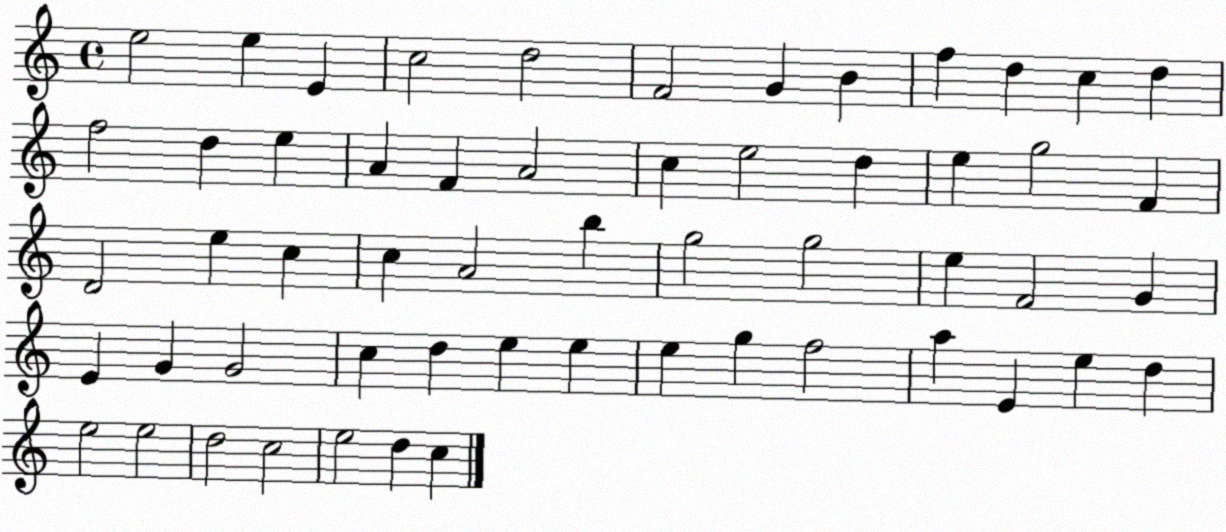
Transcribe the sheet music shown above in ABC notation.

X:1
T:
M:C
L:1/8
K:C
e4 e2 E2 | c4 d4 | F4 G2 B2 | f2 d2 c2 d2 |
f4 d2 e2 | A2 F2 A4 | c2 e4 d2 | e2 g4 F2 |
D4 e2 c2 | c2 A4 b2 | g4 g4 | e2 F4 G2 |
E2 G2 G4 | c2 d2 e2 e2 | e2 g2 f4 | a2 E2 e2 d2 |
e4 e4 | d4 c4 | e4 d2 c2 |]